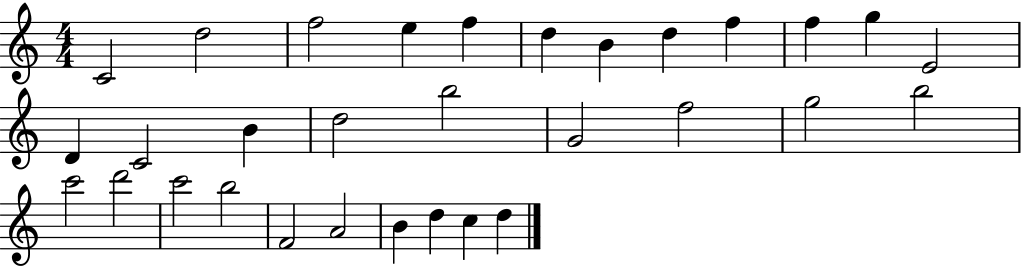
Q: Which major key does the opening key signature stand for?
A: C major